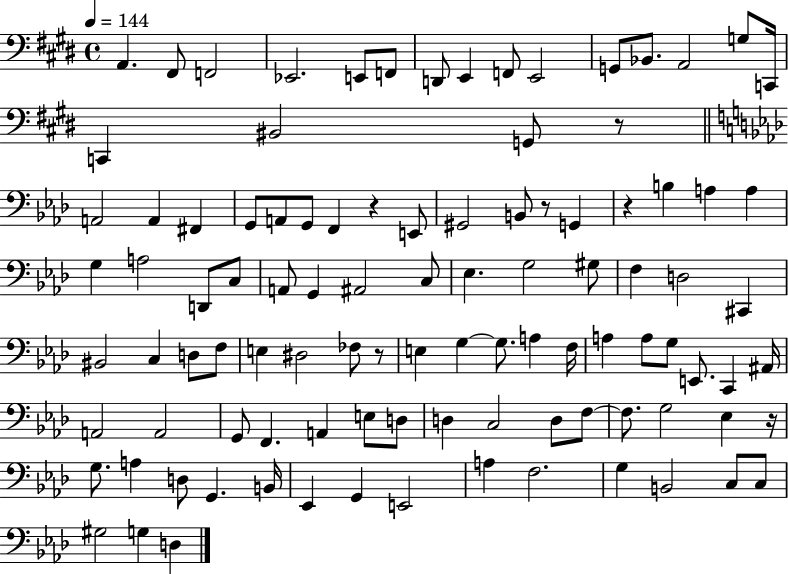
X:1
T:
M:C
L:1/8
Q:1/4=144
K:E clef=bass
A,,3 F,, =F,,4 | _E,,6 =E,, =F,, | =D,, E,,2 =F,, E,,4 | =G,, _B,,3/2 A,,4 =G, =C,,/2 |
=C,,2 ^B,,4 =G,, z ||
K:Ab clef=bass
=A,,4 =A,,2 ^F,,2 | G,, =A,, G,, F,,2 z2 =E,, | ^G,,4 =B,, z =G,,2 | z2 =B,2 =A,2 =A,2 |
G,2 =A,4 =D,, C, | =A,, G,,2 ^A,,4 C, | E,3 G,4 ^G, | F,2 =D,4 ^C,,2 |
^B,,4 C,2 =D, F, | =E,2 ^D,4 _F, z | =E,2 G,2- G,3/2 =A,2 F,/2 | =A,2 =A, G, =E,,3/2 C,,2 ^A,,/2 |
=A,,4 =A,,4 | G,, F,,3 =A,,2 =E, =D, | =D,2 C,4 =D, F,- | F,3/2 G,4 E,2 z/2 |
G,3/2 =A,2 =D, G,,3 =B,,/2 | E,,2 G,,2 =E,,4 | =A,2 F,6 | G,2 =B,,4 C, C, |
^G,4 =G,2 =D,2 |]